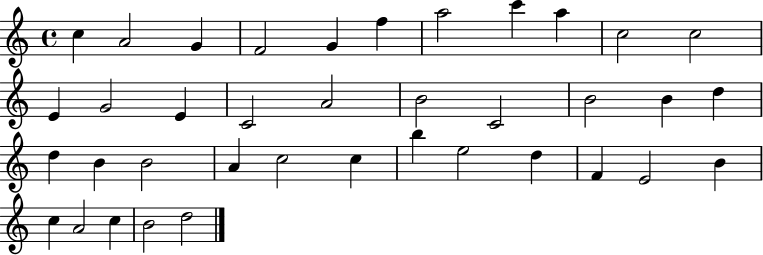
{
  \clef treble
  \time 4/4
  \defaultTimeSignature
  \key c \major
  c''4 a'2 g'4 | f'2 g'4 f''4 | a''2 c'''4 a''4 | c''2 c''2 | \break e'4 g'2 e'4 | c'2 a'2 | b'2 c'2 | b'2 b'4 d''4 | \break d''4 b'4 b'2 | a'4 c''2 c''4 | b''4 e''2 d''4 | f'4 e'2 b'4 | \break c''4 a'2 c''4 | b'2 d''2 | \bar "|."
}